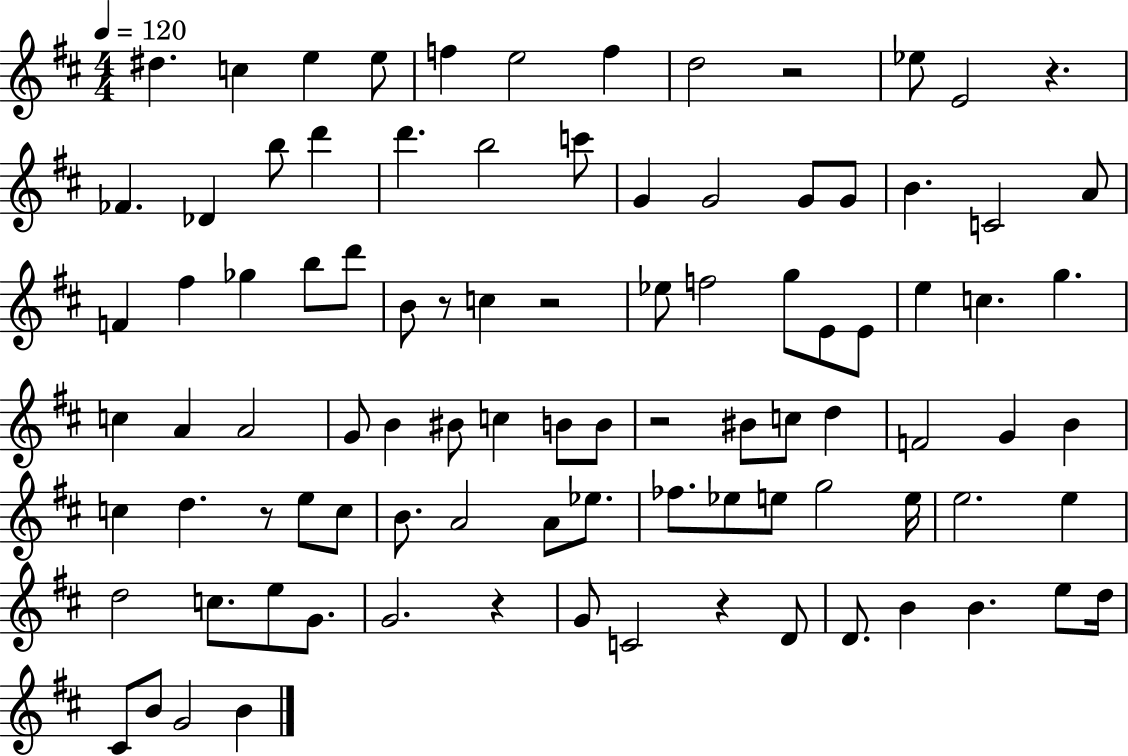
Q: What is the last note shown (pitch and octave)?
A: B4